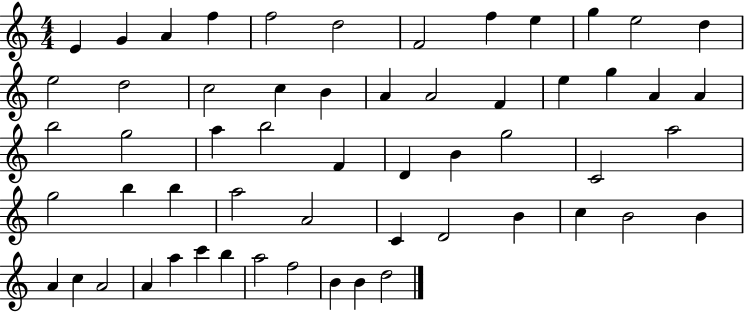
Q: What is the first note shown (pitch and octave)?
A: E4